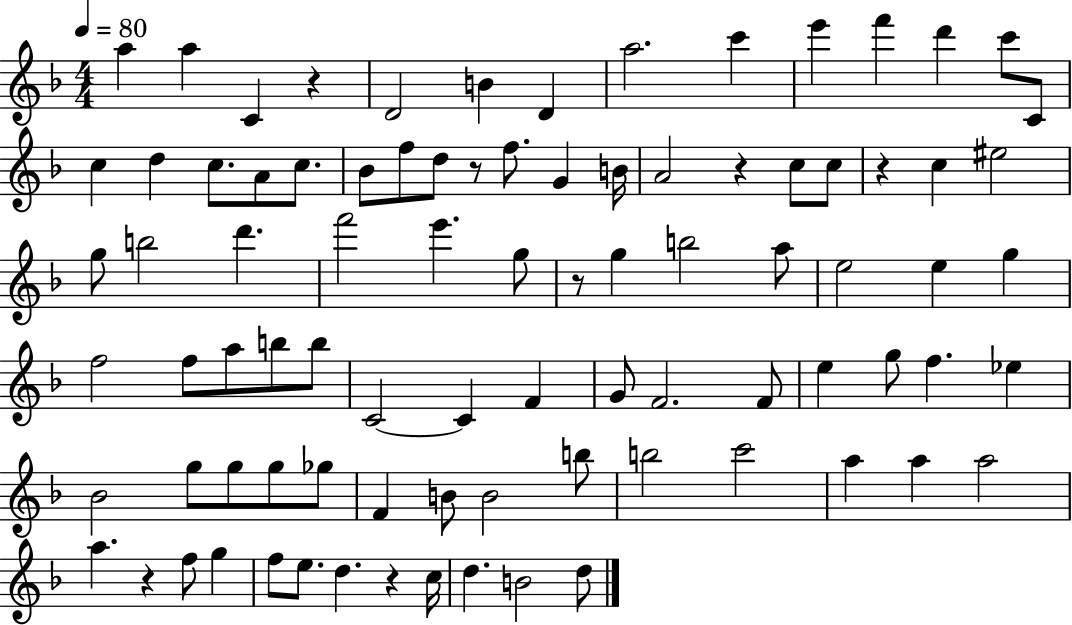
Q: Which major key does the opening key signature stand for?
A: F major